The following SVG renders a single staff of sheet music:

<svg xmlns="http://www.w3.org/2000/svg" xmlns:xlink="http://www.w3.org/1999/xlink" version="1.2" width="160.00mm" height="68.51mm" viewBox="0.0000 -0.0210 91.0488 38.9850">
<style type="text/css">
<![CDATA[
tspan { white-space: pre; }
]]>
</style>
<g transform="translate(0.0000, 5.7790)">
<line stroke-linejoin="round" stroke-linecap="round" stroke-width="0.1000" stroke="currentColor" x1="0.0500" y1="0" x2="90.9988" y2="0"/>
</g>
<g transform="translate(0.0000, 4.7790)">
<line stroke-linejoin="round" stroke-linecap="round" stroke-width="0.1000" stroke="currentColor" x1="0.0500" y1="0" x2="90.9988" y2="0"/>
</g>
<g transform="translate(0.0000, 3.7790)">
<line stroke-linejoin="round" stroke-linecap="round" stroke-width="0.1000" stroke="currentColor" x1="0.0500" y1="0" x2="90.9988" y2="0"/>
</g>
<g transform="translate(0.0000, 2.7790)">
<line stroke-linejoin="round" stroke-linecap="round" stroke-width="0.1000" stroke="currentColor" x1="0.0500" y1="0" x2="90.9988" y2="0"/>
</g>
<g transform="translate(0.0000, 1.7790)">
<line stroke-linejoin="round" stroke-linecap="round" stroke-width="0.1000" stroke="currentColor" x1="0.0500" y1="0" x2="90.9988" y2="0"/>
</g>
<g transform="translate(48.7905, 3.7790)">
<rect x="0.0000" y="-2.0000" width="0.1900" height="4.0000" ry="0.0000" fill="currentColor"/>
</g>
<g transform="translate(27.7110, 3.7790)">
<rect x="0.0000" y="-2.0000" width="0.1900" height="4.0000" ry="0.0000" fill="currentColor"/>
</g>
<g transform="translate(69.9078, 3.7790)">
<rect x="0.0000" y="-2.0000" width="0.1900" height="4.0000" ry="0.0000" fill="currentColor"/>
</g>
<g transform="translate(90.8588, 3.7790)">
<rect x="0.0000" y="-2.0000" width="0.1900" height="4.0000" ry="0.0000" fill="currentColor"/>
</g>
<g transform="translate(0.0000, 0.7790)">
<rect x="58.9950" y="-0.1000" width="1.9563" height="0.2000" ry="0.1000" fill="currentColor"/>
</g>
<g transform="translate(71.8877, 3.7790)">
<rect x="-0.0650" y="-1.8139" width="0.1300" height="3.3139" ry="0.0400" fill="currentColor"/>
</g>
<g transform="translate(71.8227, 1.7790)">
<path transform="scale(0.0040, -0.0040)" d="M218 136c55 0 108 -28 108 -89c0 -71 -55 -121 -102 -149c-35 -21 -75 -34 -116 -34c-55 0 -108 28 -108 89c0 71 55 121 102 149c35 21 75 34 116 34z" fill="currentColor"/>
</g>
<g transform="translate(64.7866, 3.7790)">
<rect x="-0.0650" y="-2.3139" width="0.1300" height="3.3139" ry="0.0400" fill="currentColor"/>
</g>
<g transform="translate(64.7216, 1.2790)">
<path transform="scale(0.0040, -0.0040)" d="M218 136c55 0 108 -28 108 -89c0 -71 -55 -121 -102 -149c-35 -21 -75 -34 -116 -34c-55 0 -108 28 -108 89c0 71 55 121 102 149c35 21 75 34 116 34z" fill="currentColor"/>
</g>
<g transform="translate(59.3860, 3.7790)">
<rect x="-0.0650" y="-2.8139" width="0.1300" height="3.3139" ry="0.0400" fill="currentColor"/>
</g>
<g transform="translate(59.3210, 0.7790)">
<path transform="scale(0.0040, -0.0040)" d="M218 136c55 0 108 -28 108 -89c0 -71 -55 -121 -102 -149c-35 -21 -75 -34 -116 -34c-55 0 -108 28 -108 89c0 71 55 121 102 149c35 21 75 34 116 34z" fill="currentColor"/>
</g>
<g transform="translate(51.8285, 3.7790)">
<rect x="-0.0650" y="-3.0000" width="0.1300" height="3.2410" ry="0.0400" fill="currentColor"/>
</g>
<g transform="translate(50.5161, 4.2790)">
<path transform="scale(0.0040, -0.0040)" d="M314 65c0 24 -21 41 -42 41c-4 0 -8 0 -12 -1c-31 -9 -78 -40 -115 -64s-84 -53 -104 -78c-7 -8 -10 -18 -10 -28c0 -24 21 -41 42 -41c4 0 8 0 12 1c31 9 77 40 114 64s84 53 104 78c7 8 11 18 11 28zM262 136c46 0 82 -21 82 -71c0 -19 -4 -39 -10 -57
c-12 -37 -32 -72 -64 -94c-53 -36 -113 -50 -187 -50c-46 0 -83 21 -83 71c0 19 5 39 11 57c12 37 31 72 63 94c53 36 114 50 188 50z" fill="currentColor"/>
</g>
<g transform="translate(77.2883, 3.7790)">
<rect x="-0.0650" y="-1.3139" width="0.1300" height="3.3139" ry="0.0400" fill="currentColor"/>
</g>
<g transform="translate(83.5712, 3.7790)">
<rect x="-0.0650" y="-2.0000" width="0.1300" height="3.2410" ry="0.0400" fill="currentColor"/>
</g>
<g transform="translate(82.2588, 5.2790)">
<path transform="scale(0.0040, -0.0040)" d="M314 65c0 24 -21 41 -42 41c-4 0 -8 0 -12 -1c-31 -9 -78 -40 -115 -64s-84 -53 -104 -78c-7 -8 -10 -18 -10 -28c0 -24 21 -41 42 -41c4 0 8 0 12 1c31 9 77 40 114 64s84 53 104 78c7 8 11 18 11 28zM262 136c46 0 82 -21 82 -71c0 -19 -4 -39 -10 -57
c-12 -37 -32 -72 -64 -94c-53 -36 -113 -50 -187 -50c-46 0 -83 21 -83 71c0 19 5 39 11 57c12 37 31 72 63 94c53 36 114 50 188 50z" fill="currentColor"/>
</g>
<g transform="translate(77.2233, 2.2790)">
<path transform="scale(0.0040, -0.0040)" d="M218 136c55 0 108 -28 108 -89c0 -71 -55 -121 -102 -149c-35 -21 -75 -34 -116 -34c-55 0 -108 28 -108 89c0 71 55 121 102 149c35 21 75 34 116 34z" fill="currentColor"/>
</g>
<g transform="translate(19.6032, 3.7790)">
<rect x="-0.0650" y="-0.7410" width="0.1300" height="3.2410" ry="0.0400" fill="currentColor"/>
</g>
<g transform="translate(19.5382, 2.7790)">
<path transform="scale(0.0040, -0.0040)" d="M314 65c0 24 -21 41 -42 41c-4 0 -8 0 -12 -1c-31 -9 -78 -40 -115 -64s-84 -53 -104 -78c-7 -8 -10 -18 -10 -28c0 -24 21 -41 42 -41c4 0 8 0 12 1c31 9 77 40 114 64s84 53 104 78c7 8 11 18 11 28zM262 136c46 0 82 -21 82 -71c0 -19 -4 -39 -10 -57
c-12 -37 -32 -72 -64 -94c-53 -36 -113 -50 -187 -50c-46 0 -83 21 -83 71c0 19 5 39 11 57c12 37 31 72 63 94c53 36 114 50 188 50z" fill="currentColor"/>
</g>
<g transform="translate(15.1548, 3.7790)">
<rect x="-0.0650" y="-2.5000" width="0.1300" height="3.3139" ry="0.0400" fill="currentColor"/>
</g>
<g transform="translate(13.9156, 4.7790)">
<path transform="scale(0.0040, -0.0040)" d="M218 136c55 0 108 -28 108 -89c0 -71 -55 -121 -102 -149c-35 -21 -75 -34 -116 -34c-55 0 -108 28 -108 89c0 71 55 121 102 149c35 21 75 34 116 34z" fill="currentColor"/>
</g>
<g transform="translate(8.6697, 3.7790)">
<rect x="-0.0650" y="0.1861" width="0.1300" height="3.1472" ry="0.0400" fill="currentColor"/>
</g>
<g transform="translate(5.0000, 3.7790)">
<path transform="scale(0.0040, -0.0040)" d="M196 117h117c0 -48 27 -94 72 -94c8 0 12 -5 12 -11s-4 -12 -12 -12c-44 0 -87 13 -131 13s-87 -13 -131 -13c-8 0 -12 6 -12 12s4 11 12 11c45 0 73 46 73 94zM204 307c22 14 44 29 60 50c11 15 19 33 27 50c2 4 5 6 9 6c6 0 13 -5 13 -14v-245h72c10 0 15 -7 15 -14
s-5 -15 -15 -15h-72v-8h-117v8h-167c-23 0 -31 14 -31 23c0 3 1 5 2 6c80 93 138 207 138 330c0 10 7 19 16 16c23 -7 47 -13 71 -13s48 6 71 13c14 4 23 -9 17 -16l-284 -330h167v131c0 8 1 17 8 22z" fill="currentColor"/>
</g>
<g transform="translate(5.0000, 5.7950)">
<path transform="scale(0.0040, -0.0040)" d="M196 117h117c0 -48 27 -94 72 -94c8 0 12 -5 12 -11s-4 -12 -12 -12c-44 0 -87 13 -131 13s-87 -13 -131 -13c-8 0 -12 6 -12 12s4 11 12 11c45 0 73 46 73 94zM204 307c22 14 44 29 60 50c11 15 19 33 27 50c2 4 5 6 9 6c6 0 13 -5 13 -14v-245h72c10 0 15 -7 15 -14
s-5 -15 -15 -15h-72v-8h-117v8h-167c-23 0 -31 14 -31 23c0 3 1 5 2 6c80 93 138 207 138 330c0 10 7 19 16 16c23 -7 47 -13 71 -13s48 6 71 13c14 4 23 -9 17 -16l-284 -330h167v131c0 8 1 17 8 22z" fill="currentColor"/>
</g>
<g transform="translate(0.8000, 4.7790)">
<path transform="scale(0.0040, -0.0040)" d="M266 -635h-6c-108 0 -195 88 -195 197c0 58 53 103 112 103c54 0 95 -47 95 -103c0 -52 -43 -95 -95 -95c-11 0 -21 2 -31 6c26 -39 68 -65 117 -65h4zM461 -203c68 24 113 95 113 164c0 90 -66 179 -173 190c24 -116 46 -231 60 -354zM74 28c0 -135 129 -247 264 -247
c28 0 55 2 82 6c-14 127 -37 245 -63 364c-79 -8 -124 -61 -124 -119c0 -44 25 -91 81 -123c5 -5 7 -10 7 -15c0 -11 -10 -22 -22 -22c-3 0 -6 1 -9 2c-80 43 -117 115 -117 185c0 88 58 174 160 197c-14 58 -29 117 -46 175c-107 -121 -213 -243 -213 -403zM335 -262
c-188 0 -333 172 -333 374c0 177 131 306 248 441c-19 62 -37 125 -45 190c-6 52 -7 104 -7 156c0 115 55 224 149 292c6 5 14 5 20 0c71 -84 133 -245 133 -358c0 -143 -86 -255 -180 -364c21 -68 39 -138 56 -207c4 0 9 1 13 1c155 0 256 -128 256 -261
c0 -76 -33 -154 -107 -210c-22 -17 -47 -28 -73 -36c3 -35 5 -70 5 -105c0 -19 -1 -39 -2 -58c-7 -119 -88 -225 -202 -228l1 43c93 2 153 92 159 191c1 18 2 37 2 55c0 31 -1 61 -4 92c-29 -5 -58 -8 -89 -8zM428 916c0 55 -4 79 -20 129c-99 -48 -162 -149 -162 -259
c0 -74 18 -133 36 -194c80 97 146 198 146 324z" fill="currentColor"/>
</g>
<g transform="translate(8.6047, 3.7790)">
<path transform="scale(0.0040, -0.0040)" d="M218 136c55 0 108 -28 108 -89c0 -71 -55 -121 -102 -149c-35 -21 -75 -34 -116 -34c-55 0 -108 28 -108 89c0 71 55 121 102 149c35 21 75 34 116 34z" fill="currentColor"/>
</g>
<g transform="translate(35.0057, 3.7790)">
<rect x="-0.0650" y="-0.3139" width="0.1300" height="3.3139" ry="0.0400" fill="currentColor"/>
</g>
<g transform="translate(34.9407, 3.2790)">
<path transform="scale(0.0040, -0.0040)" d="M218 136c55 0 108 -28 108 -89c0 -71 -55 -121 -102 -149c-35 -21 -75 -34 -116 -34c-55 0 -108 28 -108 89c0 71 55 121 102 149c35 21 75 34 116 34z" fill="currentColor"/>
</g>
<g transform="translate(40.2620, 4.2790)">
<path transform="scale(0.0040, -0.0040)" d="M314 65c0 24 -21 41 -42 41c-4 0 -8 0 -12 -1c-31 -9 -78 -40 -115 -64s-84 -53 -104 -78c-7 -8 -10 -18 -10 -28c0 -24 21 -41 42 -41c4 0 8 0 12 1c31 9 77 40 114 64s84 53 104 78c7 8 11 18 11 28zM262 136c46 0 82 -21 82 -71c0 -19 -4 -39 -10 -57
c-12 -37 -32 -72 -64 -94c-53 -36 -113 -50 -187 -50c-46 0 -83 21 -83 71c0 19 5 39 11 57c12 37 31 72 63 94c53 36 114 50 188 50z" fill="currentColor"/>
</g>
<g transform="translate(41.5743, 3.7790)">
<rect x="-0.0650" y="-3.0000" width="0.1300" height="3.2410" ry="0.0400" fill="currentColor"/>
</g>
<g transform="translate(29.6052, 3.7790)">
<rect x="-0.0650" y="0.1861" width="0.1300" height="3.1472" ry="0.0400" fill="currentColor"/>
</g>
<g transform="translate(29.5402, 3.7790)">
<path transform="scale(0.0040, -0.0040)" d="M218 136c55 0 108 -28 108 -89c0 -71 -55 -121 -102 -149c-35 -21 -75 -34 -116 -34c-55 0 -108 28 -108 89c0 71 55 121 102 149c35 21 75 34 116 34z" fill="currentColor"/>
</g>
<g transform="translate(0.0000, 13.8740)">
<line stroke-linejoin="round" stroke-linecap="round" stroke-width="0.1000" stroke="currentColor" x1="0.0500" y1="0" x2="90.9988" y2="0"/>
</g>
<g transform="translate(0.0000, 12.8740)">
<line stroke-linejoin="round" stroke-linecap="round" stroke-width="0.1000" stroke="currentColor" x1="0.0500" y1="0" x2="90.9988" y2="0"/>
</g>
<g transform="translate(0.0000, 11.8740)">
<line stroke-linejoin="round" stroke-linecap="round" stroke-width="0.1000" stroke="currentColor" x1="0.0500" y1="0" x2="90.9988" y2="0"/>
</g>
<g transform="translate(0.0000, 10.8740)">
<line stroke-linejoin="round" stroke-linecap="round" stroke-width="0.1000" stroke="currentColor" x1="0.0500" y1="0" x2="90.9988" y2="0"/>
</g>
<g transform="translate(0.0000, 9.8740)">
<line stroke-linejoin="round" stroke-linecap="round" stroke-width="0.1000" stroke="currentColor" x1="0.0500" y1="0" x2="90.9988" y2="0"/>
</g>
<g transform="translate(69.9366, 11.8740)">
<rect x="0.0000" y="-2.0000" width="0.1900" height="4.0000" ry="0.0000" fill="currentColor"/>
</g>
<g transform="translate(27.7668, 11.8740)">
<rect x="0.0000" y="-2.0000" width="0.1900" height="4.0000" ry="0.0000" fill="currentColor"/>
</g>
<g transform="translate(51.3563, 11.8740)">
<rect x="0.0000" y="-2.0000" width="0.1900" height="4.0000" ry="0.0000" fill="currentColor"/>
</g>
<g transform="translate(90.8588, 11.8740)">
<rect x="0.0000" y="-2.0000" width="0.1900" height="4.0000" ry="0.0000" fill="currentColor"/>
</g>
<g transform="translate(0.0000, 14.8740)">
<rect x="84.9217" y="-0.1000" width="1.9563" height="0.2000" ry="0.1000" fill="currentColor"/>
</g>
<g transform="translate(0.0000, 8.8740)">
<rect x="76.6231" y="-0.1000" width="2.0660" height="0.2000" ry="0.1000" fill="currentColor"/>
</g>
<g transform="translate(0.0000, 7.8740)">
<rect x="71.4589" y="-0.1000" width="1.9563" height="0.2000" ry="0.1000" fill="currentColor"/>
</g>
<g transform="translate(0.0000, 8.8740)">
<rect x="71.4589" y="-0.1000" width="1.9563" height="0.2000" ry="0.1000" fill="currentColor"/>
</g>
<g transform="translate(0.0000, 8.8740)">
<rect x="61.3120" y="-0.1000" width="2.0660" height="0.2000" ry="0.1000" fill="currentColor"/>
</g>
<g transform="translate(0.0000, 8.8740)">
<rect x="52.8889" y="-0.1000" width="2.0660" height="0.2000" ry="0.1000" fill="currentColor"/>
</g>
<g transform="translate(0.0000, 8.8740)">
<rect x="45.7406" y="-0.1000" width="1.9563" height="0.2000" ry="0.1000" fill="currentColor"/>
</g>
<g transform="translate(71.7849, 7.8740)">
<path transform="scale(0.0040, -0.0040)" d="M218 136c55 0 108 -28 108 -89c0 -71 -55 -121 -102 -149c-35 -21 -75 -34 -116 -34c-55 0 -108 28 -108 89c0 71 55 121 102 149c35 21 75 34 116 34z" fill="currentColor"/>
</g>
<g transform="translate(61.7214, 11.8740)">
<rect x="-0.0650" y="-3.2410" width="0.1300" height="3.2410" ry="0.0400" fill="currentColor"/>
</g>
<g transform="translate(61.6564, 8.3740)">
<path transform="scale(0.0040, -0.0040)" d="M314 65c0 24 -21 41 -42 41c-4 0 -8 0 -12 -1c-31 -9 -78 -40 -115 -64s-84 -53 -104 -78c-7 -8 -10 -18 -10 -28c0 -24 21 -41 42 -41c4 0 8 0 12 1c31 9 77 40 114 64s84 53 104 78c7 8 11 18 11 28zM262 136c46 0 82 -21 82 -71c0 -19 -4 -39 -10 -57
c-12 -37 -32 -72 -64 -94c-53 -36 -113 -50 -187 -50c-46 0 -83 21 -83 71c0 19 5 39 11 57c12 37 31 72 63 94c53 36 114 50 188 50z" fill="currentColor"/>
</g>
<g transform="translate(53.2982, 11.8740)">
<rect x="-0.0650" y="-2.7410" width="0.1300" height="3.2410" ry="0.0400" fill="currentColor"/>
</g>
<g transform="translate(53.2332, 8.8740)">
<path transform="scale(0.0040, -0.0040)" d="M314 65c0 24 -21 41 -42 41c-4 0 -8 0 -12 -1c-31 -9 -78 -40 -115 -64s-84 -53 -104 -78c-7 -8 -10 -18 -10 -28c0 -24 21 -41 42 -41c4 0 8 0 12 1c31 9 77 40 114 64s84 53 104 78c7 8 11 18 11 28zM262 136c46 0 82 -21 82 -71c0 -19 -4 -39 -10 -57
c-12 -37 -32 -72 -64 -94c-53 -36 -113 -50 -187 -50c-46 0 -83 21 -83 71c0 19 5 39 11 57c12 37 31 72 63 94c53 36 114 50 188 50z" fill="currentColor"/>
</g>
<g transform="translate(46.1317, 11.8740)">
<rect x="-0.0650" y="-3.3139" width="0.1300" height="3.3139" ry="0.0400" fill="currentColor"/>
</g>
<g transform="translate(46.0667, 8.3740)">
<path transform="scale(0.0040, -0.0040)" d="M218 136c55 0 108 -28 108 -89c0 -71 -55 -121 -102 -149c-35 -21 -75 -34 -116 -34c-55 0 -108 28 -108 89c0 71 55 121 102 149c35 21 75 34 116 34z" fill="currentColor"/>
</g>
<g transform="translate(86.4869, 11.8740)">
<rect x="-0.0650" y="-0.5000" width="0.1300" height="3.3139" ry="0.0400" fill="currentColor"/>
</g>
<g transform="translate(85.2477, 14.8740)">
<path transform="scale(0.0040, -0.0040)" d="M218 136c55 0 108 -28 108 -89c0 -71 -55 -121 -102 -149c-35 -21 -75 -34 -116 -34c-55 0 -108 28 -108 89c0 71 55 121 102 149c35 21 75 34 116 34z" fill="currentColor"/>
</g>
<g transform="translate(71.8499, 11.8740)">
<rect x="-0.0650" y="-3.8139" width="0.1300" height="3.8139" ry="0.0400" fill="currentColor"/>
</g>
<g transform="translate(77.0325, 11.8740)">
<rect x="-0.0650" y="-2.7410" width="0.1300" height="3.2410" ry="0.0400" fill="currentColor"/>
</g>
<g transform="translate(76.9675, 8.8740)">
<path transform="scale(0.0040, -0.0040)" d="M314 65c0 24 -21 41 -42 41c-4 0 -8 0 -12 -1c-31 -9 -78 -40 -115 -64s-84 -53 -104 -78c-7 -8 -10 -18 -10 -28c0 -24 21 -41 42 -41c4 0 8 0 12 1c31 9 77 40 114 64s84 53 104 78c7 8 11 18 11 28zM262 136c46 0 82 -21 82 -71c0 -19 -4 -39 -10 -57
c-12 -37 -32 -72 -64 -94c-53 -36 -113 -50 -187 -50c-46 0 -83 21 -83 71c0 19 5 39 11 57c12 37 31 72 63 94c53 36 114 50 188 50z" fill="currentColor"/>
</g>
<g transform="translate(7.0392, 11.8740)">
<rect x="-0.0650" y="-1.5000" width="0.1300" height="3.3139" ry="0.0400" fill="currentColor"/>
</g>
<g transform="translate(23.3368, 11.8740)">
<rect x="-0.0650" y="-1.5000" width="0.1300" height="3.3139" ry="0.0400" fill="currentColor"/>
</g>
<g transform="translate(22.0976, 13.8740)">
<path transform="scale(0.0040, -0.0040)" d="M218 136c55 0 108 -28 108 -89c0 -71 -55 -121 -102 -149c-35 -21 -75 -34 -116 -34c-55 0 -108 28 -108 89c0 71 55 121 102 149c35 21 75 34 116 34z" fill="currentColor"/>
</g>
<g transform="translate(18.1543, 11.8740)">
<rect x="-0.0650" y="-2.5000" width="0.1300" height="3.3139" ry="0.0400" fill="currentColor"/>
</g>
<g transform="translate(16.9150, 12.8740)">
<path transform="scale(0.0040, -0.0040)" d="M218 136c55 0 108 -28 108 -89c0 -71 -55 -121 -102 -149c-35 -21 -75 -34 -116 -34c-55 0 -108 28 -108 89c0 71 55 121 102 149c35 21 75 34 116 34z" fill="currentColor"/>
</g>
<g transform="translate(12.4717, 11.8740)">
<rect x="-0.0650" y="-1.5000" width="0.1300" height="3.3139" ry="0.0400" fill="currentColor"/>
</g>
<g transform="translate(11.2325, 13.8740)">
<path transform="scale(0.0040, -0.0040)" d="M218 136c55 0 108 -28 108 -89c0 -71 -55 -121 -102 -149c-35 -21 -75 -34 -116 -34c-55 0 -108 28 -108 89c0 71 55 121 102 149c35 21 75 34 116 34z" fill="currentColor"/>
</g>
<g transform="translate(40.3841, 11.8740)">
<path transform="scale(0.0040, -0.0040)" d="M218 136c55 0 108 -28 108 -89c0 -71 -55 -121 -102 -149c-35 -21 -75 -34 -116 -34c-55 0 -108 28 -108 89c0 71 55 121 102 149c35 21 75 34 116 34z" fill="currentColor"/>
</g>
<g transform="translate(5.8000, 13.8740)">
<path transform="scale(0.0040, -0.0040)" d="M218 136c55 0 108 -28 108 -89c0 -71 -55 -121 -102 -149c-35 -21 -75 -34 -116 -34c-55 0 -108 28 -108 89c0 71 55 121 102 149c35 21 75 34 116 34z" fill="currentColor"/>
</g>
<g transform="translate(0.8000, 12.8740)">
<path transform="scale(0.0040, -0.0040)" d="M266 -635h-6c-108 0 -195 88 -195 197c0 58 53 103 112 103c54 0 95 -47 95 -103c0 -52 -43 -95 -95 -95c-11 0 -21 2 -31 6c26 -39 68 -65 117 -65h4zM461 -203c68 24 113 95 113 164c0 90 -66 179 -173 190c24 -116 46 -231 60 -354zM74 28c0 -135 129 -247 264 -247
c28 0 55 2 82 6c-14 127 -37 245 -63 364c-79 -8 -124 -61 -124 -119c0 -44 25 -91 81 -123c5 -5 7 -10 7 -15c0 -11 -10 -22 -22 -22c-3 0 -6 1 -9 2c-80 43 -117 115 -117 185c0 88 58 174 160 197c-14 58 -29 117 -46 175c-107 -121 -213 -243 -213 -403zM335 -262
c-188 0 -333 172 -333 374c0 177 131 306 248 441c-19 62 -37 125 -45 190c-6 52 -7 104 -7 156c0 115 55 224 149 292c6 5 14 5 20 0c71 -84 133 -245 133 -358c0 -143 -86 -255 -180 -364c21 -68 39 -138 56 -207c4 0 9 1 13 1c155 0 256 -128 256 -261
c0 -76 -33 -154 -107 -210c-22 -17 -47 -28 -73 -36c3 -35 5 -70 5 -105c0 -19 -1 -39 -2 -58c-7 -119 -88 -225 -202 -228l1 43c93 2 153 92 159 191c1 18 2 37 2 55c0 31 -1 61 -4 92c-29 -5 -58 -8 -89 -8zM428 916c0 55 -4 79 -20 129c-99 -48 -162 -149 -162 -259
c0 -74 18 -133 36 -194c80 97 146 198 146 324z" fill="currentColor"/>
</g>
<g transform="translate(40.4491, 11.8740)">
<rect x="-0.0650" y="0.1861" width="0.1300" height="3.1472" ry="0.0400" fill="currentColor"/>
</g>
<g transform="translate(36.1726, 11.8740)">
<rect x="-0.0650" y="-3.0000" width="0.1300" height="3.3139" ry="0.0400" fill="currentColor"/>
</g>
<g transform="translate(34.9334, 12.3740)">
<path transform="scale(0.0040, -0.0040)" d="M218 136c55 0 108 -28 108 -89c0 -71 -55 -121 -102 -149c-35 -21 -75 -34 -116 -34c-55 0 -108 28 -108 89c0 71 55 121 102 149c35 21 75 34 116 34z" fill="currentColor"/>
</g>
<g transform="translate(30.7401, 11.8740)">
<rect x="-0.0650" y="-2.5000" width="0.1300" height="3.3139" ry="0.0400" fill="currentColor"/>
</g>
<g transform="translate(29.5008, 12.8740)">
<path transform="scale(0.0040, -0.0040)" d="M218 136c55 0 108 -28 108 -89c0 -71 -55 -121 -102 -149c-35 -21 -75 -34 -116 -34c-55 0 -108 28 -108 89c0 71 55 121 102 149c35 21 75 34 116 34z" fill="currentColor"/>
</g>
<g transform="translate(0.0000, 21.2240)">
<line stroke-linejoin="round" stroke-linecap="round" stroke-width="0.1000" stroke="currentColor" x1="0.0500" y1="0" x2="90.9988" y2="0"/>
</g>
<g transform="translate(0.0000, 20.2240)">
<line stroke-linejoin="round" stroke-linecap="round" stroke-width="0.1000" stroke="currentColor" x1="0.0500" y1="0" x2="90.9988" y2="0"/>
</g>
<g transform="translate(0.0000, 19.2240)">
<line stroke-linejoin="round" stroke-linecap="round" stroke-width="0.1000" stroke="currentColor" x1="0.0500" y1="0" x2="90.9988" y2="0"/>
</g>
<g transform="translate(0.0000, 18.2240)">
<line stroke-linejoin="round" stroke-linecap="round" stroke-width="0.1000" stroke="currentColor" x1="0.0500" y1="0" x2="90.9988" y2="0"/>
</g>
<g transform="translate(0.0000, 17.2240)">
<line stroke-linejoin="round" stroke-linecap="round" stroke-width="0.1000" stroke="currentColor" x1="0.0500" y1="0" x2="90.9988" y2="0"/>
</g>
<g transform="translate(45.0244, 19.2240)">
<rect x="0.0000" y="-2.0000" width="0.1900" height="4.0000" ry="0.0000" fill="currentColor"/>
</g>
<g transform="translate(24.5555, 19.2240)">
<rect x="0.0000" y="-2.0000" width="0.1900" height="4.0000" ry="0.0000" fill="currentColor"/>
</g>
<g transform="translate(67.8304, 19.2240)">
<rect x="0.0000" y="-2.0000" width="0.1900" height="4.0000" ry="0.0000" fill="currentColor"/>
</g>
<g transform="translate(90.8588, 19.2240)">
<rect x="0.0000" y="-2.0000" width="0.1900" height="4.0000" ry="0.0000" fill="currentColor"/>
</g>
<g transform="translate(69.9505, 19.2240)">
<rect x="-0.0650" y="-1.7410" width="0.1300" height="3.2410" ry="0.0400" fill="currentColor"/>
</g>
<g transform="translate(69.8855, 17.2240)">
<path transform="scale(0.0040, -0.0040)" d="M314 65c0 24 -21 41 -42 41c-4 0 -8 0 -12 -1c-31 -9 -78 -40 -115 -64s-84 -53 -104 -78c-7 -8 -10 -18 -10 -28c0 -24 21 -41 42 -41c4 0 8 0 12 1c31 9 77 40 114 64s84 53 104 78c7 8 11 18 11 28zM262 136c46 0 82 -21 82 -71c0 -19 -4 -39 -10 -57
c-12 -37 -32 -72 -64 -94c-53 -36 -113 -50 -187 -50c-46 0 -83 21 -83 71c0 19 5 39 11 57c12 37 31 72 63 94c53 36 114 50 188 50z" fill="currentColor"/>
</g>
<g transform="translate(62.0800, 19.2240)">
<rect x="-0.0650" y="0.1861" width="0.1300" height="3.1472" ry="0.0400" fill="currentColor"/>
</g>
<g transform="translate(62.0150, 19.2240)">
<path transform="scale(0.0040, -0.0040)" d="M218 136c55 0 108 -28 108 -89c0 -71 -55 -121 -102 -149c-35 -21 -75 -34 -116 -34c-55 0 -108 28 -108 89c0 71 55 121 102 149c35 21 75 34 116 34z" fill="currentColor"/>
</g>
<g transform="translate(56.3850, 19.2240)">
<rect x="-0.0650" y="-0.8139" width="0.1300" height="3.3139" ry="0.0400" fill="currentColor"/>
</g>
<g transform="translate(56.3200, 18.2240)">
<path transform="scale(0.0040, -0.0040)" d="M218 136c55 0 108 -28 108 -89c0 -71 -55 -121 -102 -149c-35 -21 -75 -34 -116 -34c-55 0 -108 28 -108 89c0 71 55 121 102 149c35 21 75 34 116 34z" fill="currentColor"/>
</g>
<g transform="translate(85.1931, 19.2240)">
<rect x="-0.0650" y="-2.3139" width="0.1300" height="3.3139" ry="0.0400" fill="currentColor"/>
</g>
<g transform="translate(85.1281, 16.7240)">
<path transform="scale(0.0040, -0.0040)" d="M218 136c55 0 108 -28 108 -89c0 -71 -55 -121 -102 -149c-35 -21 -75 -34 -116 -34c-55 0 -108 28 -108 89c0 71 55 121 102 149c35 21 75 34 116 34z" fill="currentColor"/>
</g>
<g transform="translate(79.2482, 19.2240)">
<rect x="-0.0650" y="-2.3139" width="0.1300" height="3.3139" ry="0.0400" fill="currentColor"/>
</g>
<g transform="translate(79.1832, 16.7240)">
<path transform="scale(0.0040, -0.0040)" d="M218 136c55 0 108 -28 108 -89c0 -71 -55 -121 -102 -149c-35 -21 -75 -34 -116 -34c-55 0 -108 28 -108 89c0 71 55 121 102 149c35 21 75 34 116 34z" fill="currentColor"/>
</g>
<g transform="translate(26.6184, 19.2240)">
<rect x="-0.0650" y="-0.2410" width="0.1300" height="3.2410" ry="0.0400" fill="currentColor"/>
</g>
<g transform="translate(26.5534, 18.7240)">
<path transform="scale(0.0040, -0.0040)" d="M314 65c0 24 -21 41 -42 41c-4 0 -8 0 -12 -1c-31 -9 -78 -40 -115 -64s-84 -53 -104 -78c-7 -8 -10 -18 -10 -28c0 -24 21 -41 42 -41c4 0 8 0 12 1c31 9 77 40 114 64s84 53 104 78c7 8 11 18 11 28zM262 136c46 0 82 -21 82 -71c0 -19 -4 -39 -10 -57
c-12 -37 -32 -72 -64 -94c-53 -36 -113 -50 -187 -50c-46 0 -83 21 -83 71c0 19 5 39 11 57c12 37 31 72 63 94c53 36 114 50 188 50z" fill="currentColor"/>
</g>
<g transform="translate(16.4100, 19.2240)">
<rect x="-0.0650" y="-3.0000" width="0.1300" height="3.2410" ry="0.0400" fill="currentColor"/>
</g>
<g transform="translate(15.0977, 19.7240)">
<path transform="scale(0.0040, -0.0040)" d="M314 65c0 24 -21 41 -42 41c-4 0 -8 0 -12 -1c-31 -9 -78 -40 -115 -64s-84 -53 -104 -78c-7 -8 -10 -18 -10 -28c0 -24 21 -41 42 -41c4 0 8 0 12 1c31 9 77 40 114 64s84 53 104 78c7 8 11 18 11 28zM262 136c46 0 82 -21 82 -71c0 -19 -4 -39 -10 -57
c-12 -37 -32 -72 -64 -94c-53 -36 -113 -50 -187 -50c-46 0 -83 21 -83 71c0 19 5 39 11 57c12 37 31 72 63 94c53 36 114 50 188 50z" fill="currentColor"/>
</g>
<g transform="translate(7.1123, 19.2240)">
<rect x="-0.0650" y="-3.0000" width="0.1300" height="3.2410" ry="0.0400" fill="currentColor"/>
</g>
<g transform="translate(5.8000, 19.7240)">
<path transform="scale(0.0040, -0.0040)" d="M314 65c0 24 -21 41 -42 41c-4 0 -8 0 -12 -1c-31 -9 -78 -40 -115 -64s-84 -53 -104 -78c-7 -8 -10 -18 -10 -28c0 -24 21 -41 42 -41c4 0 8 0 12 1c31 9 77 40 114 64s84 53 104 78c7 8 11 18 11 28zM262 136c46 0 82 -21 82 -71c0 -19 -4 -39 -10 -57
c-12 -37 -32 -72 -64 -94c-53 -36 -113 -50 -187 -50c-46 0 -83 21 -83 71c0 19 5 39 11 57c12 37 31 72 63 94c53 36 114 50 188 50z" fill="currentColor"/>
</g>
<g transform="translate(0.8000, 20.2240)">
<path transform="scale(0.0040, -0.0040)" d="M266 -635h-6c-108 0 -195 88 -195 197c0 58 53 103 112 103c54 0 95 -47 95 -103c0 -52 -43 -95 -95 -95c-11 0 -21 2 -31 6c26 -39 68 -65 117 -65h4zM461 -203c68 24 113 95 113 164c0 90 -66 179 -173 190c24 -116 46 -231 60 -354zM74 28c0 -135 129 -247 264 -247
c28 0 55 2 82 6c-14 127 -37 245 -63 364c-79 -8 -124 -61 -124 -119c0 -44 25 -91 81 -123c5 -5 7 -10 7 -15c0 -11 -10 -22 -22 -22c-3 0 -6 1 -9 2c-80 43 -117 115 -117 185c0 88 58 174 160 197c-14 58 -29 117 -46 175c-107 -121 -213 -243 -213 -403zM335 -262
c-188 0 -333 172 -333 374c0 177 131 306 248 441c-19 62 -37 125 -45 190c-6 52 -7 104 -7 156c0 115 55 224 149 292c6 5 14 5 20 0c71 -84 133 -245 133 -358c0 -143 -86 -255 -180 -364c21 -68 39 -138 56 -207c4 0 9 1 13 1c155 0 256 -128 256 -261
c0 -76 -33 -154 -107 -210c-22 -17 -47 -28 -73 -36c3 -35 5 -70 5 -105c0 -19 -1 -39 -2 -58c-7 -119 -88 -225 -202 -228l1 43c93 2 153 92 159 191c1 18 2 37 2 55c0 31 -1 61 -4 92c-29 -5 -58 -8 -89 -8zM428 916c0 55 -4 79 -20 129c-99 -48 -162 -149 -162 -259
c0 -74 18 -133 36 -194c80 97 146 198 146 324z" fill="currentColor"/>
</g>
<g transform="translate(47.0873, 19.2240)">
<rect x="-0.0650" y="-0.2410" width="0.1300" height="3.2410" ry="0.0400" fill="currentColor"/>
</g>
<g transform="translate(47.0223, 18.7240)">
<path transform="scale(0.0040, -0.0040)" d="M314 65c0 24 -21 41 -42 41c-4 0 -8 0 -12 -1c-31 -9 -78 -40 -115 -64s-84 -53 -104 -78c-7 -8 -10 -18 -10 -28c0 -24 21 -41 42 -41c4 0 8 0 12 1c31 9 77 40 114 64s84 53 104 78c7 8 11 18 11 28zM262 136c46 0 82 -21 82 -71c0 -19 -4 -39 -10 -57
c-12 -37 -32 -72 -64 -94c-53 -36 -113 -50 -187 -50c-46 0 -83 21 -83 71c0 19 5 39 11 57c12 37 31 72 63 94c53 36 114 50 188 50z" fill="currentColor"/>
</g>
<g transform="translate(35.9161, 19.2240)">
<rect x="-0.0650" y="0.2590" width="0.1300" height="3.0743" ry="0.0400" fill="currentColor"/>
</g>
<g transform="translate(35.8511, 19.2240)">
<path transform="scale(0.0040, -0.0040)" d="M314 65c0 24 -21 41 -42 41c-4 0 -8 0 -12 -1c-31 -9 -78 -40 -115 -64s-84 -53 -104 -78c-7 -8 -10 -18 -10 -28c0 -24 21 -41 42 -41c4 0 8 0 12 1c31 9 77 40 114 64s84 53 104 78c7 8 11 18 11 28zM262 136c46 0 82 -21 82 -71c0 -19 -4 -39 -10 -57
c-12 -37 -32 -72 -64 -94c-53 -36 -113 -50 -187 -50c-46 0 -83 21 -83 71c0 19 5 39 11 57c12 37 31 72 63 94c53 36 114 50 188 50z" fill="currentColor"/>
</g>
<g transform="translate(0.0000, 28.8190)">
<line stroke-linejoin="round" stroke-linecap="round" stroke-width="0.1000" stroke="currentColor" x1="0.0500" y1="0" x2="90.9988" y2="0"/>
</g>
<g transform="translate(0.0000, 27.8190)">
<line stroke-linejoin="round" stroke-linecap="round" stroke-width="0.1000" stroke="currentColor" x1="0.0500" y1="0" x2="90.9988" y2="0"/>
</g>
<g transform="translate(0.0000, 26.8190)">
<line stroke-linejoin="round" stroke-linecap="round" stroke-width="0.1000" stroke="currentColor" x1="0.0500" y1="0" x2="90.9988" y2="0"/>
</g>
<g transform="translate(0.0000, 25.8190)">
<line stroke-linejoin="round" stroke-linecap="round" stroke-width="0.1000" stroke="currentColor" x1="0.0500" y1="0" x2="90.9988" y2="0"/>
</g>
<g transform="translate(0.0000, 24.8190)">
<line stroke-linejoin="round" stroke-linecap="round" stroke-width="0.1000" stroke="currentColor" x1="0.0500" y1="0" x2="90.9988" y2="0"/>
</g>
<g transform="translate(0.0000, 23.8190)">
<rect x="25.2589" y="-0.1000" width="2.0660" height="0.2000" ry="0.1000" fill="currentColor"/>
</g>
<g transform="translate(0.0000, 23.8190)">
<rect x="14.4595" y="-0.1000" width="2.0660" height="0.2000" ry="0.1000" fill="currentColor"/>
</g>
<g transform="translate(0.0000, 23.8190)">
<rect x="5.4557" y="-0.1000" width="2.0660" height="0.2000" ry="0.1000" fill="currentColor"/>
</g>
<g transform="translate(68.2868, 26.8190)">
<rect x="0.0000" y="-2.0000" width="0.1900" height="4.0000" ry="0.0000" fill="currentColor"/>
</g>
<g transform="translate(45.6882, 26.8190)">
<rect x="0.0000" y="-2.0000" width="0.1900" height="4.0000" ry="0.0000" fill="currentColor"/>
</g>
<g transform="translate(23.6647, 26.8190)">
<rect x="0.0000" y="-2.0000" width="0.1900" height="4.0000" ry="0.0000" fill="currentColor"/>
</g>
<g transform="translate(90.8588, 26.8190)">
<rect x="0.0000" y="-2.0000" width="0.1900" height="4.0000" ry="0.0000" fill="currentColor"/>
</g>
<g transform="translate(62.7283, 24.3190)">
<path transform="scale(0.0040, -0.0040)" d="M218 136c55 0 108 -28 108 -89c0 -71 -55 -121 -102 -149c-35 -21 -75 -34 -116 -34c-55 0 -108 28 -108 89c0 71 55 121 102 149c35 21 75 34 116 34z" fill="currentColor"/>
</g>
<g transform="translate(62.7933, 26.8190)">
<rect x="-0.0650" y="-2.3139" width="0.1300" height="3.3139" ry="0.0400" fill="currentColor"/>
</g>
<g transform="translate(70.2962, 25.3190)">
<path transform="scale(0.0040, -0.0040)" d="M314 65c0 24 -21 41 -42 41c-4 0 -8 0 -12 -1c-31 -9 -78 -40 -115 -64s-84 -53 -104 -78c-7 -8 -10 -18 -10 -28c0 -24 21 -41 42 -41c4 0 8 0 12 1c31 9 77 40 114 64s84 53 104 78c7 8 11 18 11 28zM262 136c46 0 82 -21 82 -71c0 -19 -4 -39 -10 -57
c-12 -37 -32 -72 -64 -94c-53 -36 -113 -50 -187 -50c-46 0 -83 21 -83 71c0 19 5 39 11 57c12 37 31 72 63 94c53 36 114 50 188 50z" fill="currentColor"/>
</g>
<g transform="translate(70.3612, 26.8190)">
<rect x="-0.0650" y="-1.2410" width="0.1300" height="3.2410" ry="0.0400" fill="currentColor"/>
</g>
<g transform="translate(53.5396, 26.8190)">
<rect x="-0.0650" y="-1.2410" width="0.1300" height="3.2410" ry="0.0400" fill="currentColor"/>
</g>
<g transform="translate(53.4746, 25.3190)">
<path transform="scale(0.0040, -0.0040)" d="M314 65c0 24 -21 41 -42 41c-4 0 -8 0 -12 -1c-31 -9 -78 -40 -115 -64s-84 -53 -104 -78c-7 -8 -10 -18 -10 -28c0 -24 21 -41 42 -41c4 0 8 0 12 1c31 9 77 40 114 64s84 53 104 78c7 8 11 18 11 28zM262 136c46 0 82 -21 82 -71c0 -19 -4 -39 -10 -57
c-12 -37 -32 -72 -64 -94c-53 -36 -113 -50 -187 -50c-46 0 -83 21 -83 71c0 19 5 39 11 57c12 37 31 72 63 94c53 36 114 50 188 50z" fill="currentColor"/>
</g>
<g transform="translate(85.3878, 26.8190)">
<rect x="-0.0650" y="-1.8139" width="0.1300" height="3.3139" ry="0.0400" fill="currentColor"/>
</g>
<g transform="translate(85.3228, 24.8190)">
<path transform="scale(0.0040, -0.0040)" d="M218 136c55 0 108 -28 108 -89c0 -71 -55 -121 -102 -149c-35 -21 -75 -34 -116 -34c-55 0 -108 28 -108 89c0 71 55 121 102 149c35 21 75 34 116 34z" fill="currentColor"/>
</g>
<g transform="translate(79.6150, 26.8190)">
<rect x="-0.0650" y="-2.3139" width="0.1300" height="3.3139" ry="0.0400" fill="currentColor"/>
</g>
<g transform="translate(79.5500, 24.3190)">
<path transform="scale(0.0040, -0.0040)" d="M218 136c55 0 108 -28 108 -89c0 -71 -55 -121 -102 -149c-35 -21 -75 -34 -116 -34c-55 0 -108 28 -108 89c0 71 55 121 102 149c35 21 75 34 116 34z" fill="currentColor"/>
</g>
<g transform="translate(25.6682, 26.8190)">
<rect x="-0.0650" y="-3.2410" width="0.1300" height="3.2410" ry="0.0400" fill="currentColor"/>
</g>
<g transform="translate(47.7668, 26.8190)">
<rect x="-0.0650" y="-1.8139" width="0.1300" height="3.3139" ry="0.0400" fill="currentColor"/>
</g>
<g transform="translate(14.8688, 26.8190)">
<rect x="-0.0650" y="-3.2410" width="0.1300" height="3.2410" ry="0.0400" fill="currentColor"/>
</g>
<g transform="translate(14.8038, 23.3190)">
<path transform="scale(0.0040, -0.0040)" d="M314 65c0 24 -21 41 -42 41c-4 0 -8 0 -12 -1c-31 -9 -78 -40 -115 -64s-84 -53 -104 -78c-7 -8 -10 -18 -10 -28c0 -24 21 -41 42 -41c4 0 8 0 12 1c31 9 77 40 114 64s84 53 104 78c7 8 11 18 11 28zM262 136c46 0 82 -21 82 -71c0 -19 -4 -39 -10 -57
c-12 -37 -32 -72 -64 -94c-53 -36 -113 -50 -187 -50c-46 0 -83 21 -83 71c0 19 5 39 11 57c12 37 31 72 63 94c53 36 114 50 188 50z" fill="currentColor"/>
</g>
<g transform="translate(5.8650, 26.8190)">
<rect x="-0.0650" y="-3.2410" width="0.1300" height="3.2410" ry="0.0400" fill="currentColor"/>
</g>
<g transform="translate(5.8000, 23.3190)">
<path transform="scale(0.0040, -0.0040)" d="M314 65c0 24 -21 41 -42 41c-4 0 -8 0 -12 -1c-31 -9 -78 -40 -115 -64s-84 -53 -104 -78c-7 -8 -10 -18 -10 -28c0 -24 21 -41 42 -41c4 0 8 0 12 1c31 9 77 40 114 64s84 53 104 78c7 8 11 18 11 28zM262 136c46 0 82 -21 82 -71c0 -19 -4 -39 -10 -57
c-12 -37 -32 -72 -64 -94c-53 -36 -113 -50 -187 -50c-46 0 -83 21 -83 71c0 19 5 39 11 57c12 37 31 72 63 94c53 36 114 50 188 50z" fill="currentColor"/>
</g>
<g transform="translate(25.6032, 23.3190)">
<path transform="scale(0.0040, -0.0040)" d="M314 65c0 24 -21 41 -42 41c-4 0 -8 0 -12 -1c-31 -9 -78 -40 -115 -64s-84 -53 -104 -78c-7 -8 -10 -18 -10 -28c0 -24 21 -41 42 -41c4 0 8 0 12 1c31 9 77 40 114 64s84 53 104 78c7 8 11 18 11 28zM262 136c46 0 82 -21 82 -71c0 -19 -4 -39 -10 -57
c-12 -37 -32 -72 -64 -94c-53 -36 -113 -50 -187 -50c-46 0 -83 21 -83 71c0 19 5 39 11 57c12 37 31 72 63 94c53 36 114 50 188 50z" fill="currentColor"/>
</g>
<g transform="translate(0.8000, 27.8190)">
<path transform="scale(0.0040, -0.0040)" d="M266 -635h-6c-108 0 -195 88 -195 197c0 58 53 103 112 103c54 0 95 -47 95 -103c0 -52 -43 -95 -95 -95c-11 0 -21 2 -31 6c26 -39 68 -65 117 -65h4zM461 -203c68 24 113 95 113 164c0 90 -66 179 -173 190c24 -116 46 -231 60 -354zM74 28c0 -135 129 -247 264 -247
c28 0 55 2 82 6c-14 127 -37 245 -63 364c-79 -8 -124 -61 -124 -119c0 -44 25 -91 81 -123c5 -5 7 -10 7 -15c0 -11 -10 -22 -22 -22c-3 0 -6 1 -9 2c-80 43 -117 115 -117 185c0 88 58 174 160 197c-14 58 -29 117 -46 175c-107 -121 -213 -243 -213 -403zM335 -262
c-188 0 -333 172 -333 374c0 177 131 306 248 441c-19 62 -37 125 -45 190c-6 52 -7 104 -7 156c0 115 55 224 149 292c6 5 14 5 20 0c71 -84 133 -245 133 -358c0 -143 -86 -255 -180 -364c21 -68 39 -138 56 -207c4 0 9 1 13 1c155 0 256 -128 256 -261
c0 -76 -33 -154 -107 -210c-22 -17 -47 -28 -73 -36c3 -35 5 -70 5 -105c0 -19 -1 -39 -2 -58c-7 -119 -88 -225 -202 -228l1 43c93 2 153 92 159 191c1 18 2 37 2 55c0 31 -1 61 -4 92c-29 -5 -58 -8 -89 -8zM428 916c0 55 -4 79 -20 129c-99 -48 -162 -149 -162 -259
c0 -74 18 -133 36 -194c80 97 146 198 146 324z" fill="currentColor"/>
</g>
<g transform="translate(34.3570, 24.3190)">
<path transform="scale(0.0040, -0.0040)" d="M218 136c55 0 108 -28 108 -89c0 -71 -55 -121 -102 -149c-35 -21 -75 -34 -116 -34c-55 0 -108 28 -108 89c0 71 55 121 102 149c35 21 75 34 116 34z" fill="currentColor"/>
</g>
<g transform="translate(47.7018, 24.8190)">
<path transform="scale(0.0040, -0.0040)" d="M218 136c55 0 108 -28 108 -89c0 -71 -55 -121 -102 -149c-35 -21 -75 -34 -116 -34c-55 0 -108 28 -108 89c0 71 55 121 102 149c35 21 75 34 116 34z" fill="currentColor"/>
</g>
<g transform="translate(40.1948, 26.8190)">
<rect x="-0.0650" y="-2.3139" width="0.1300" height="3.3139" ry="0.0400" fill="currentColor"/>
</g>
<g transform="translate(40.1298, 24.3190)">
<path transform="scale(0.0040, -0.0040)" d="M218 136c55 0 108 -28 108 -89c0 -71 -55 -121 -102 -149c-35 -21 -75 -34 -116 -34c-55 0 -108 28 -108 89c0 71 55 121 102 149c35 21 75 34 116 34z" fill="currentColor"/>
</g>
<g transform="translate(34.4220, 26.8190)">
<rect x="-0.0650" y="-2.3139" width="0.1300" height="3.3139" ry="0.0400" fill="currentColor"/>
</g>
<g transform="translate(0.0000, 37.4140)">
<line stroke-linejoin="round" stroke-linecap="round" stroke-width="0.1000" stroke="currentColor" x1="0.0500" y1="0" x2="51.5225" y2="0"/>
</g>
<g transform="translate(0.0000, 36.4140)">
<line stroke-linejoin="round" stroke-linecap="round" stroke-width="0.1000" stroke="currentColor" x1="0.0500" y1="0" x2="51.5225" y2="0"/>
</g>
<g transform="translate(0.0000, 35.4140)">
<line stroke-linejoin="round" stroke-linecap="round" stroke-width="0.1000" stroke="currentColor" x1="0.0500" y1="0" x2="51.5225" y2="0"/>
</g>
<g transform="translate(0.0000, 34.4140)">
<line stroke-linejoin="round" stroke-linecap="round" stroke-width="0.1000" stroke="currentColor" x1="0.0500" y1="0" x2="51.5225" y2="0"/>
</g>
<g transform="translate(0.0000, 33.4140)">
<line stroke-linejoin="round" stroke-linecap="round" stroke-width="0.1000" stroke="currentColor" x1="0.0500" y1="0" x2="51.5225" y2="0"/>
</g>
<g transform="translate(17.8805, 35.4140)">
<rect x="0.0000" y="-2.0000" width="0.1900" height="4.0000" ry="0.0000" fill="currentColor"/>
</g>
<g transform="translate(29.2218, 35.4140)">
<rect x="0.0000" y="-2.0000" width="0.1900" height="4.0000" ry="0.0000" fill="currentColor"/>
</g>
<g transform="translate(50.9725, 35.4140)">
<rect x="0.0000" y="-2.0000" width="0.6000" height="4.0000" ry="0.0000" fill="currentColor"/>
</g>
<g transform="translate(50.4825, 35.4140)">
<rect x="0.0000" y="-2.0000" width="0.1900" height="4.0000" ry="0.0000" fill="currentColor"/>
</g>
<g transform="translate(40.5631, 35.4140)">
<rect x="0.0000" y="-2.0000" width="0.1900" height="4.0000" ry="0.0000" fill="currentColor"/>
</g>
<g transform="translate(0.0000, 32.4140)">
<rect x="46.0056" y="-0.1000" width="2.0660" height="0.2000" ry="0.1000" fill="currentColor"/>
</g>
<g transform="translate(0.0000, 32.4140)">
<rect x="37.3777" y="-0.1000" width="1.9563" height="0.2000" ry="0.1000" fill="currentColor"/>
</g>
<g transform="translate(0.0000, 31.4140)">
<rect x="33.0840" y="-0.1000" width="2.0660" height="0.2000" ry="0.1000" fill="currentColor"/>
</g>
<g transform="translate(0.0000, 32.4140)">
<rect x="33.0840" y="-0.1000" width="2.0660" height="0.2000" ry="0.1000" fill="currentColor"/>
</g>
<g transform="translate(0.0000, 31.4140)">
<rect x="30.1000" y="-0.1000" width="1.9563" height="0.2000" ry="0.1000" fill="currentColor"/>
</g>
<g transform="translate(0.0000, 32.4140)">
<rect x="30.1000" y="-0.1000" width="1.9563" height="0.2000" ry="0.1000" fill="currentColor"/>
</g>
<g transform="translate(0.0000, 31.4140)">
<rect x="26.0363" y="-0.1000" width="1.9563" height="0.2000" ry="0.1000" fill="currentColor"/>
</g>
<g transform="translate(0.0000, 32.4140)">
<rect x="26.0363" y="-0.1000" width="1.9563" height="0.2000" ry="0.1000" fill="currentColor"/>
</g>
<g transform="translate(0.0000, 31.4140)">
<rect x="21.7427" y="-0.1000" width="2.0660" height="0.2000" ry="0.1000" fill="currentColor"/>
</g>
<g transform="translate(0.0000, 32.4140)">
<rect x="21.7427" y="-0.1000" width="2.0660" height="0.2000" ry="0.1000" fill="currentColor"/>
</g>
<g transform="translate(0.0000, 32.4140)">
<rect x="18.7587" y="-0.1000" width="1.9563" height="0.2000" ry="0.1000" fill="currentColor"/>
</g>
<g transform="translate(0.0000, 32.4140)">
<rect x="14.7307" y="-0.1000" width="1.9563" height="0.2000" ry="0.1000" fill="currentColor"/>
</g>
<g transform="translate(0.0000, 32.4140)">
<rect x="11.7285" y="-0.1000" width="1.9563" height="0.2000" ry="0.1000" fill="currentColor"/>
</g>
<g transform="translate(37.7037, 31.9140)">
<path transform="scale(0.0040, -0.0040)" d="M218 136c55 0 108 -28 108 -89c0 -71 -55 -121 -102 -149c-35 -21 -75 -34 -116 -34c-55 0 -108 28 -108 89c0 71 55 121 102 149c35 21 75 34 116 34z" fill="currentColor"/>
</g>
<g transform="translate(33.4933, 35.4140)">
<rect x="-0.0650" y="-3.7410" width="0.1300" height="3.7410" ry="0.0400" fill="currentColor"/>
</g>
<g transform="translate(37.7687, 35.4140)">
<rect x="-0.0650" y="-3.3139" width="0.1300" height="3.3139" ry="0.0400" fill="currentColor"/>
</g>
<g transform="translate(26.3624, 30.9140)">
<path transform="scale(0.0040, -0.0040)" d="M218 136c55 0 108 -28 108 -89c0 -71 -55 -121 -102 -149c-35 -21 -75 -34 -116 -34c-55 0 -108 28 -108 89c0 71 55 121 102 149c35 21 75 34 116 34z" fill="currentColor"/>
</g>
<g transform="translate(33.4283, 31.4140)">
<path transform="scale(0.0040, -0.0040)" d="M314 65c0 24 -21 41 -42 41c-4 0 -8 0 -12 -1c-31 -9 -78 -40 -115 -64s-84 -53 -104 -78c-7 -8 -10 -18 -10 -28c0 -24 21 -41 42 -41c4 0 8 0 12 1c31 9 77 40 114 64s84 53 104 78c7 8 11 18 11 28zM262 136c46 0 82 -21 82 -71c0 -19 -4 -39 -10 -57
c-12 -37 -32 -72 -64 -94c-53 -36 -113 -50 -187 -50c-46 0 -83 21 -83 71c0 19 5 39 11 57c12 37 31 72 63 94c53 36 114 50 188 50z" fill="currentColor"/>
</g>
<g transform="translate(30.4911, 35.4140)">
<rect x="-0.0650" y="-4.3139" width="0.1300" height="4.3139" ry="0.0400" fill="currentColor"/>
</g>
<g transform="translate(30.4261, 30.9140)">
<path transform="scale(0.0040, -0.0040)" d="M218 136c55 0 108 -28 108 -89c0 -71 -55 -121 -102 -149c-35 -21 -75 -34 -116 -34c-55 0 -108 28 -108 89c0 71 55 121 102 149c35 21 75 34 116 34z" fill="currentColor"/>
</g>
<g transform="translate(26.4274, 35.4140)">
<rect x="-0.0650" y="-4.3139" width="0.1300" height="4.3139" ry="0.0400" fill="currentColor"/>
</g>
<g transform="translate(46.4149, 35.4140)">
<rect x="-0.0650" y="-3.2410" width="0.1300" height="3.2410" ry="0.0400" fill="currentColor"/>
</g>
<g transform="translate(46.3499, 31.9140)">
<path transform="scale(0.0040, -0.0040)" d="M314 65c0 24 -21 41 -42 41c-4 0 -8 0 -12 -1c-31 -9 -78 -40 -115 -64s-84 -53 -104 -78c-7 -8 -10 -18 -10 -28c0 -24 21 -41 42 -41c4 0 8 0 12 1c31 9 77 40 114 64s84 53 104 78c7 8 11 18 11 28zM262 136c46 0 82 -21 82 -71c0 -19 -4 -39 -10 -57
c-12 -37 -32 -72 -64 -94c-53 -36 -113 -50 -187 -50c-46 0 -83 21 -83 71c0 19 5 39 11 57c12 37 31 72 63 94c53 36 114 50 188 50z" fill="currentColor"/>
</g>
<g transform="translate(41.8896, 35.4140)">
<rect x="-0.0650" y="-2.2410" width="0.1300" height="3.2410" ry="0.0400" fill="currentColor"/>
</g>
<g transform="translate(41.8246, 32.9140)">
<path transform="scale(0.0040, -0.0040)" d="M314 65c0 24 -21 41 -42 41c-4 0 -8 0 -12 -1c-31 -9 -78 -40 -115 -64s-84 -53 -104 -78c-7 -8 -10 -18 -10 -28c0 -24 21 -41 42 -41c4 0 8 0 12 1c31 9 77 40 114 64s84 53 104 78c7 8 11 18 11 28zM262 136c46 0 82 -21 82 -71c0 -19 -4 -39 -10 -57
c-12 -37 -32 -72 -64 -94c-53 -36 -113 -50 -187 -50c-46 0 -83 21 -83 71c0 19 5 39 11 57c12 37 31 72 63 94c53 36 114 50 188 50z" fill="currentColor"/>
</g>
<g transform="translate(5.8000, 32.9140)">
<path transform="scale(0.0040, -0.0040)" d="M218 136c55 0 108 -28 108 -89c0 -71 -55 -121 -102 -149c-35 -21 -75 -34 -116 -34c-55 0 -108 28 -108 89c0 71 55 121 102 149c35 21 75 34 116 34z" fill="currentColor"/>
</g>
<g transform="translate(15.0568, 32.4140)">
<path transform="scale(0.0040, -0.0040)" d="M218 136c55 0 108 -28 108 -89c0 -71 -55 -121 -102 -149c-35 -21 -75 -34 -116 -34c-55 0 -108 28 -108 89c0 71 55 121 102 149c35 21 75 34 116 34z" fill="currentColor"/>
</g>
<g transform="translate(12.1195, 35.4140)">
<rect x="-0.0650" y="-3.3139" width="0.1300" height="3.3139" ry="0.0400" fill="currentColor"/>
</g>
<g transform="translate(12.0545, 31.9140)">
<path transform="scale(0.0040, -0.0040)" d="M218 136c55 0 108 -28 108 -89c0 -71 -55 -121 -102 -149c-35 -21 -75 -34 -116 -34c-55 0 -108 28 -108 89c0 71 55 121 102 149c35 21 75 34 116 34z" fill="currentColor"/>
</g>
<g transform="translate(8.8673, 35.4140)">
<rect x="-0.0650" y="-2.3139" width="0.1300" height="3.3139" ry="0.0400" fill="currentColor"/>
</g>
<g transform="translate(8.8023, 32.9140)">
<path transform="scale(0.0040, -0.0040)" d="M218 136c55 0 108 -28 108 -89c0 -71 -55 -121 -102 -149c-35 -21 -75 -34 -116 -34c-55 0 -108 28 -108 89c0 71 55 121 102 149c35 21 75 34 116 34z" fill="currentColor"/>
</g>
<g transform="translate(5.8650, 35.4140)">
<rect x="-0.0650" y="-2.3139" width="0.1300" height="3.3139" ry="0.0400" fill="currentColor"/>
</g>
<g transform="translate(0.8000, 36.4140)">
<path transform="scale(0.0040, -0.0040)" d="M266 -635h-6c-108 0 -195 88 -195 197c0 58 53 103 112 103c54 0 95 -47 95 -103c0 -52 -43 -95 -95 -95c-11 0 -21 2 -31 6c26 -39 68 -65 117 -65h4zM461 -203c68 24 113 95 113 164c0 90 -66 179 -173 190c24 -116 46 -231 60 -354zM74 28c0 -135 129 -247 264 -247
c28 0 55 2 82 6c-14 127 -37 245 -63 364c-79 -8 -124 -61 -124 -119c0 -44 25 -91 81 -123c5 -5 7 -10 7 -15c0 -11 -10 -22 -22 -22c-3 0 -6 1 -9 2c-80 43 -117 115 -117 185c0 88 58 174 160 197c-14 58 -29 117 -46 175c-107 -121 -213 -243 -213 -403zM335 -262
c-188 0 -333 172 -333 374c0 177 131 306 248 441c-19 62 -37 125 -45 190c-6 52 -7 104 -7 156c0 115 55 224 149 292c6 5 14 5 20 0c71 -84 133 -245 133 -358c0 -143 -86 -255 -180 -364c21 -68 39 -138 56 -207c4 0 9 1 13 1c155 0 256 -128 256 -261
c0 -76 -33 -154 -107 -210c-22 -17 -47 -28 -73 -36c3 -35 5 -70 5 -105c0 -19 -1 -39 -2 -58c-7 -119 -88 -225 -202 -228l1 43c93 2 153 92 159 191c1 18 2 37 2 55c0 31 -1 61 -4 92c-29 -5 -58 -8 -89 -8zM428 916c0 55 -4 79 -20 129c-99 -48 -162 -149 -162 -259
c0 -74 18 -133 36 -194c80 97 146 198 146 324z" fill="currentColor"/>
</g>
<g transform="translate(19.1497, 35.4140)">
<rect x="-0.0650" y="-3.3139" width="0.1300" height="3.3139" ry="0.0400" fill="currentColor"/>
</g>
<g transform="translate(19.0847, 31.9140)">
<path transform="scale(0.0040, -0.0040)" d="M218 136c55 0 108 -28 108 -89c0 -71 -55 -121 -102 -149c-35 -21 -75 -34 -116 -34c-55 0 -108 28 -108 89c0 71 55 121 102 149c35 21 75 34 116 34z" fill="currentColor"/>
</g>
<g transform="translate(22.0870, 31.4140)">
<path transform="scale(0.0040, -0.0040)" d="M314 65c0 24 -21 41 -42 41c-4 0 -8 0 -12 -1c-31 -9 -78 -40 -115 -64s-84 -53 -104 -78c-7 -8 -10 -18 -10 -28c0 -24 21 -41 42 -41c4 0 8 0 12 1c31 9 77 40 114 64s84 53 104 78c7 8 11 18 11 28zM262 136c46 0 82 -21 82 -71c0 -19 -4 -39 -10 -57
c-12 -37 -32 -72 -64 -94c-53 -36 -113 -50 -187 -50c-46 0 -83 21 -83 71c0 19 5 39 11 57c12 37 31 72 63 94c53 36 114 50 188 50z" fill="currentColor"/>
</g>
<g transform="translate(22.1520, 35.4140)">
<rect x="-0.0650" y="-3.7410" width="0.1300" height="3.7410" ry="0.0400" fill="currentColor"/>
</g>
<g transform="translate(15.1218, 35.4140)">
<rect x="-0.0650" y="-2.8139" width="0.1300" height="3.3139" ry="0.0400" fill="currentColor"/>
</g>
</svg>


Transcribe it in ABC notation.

X:1
T:
M:4/4
L:1/8
K:C
B2 G2 d4 | B2 c2 A4 | A4 a2 g2 | f2 e2 F4 |
E2 E2 G2 E2 | G2 A2 B2 b2 | a4 b4 | c'2 a4 C2 |
A4 A4 | c4 B4 | c4 d2 B2 | f4 g2 g2 |
b4 b4 | b4 g2 g2 | f2 e4 g2 | e4 g2 f2 |
g2 g2 b2 a2 | b2 c'4 d'2 | d'2 c'4 b2 | g4 b4 |]